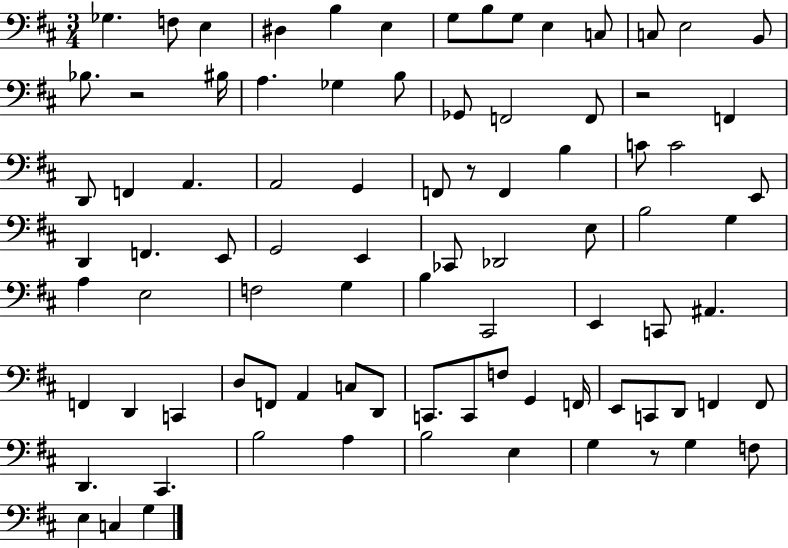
{
  \clef bass
  \numericTimeSignature
  \time 3/4
  \key d \major
  ges4. f8 e4 | dis4 b4 e4 | g8 b8 g8 e4 c8 | c8 e2 b,8 | \break bes8. r2 bis16 | a4. ges4 b8 | ges,8 f,2 f,8 | r2 f,4 | \break d,8 f,4 a,4. | a,2 g,4 | f,8 r8 f,4 b4 | c'8 c'2 e,8 | \break d,4 f,4. e,8 | g,2 e,4 | ces,8 des,2 e8 | b2 g4 | \break a4 e2 | f2 g4 | b4 cis,2 | e,4 c,8 ais,4. | \break f,4 d,4 c,4 | d8 f,8 a,4 c8 d,8 | c,8. c,8 f8 g,4 f,16 | e,8 c,8 d,8 f,4 f,8 | \break d,4. cis,4. | b2 a4 | b2 e4 | g4 r8 g4 f8 | \break e4 c4 g4 | \bar "|."
}